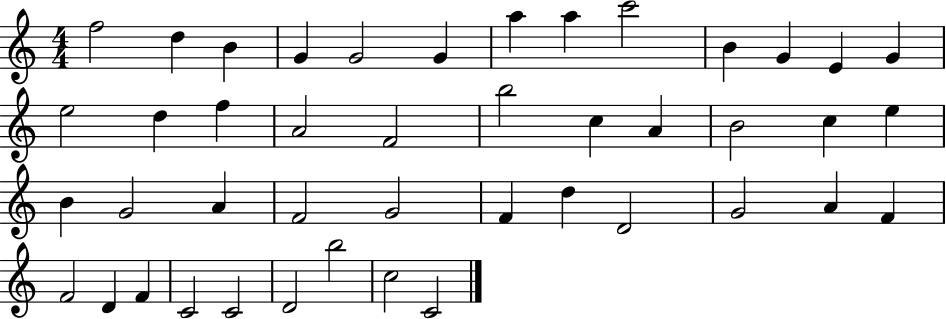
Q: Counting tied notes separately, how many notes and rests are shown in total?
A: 44